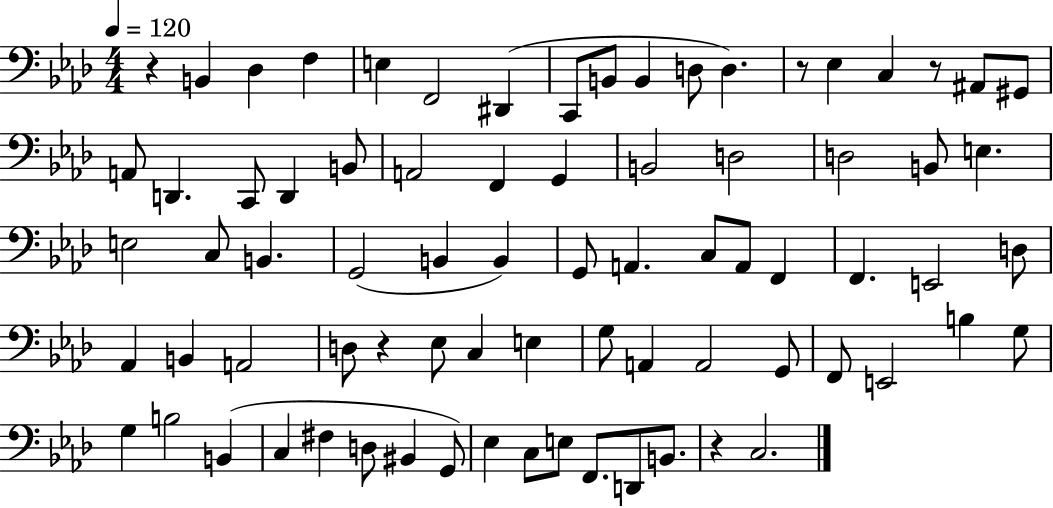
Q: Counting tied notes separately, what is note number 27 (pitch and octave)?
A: B2